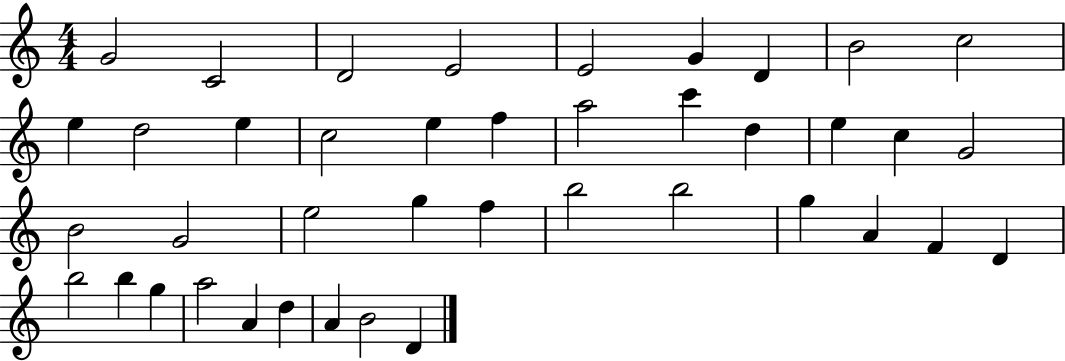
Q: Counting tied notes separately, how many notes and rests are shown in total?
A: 41